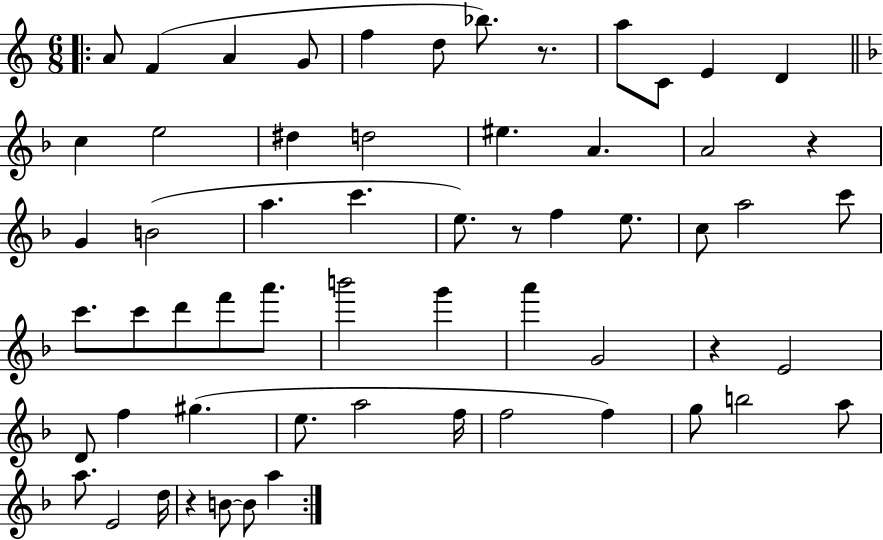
A4/e F4/q A4/q G4/e F5/q D5/e Bb5/e. R/e. A5/e C4/e E4/q D4/q C5/q E5/h D#5/q D5/h E#5/q. A4/q. A4/h R/q G4/q B4/h A5/q. C6/q. E5/e. R/e F5/q E5/e. C5/e A5/h C6/e C6/e. C6/e D6/e F6/e A6/e. B6/h G6/q A6/q G4/h R/q E4/h D4/e F5/q G#5/q. E5/e. A5/h F5/s F5/h F5/q G5/e B5/h A5/e A5/e. E4/h D5/s R/q B4/e B4/e A5/q